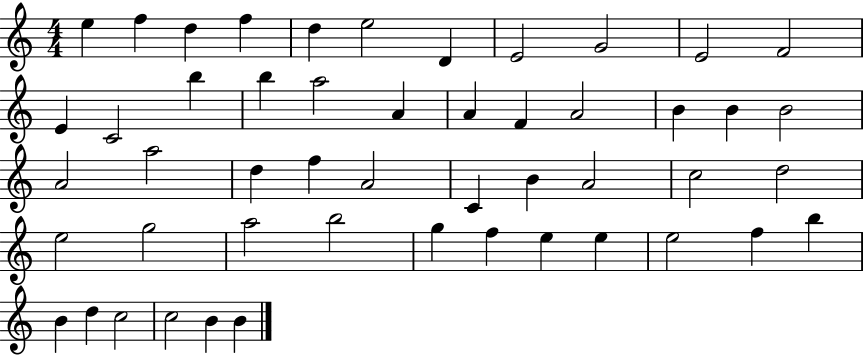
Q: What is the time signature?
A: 4/4